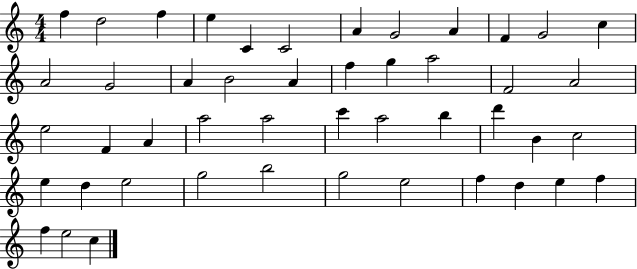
X:1
T:
M:4/4
L:1/8
K:C
f2 d4 f2 | e2 C2 C4 | A2 G4 A2 | F2 G4 c2 |
A4 G4 | A2 B4 A2 | f2 g2 a4 | F4 A4 |
e4 F2 A2 | a4 a4 | c'2 a4 b2 | d'2 B2 c4 |
e2 d2 e4 | g4 b4 | g4 e4 | f2 d2 e2 f2 |
f2 e4 c2 |]